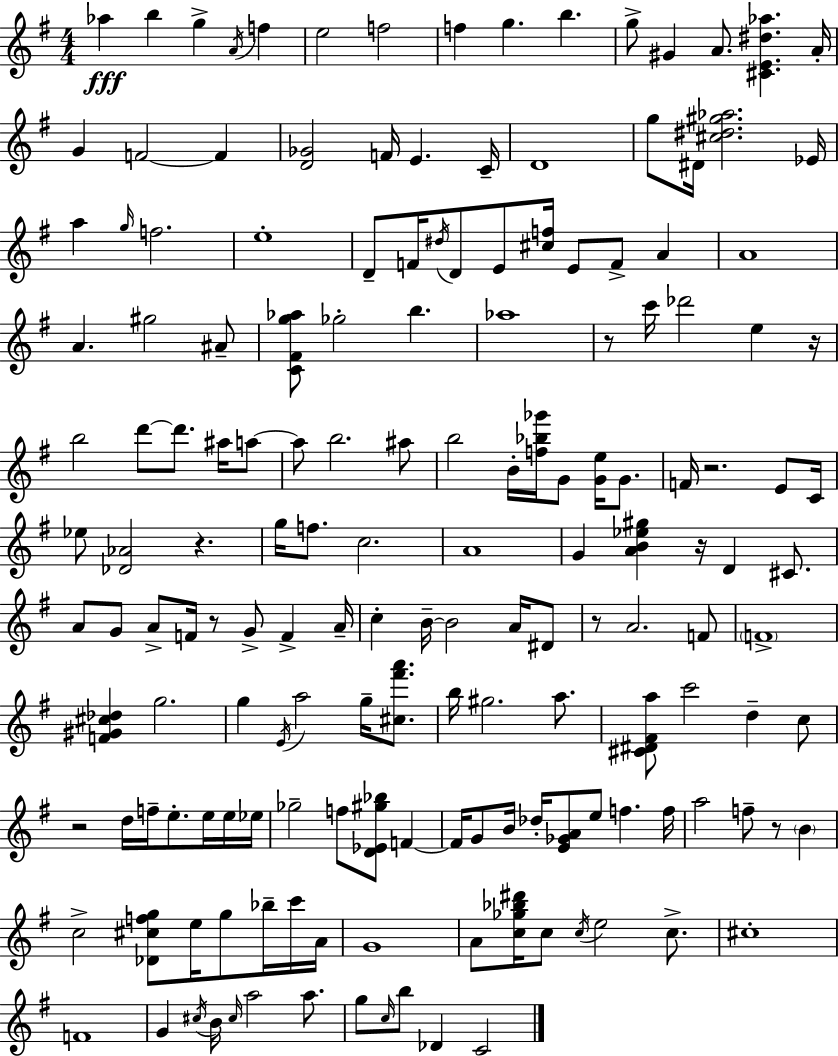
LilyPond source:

{
  \clef treble
  \numericTimeSignature
  \time 4/4
  \key e \minor
  aes''4\fff b''4 g''4-> \acciaccatura { a'16 } f''4 | e''2 f''2 | f''4 g''4. b''4. | g''8-> gis'4 a'8. <cis' e' dis'' aes''>4. a'16-. | \break g'4 f'2~ f'4 | <d' ges'>2 f'16 e'4. c'16-- | d'1 | g''8 dis'16 <cis'' dis'' gis'' aes''>2. ees'16 | \break a''4 \grace { g''16 } f''2. | e''1-. | d'8-- f'16 \acciaccatura { dis''16 } d'8 e'8 <cis'' f''>16 e'8 f'8-> a'4 | a'1 | \break a'4. gis''2 ais'8-- | <c' fis' g'' aes''>8 ges''2-. b''4. | aes''1 | r8 c'''16 des'''2 e''4 r16 | \break b''2 d'''8~ d'''8. ais''16 a''8~ | a''8 b''2. ais''8 | b''2 b'16-. <f'' bes'' ges'''>16 g'8 <g' e''>16 g'8. | f'16 r2. e'8 c'16 | \break ees''8 <des' aes'>2 r4. | g''16 f''8. c''2. | a'1 | g'4 <a' b' ees'' gis''>4 r16 d'4 cis'8. | \break a'8 g'8 a'8-> f'16 r8 g'8-> f'4-> a'16-- | c''4-. b'16--~ b'2 a'16 dis'8 | r8 a'2. f'8 | \parenthesize f'1-> | \break <f' gis' cis'' des''>4 g''2. | g''4 \acciaccatura { e'16 } a''2 g''16-- <cis'' fis''' a'''>8. | b''16 gis''2. a''8. | <cis' dis' fis' a''>8 c'''2 d''4-- c''8 | \break r2 d''16 f''16-- e''8.-. e''16 e''16 ees''16 | ges''2-- f''8 <d' ees' gis'' bes''>8 f'4~ | f'16 g'8 b'16 des''16-. <e' ges' a'>8 e''8 f''4. f''16 | a''2 f''8-- r8 \parenthesize b'4 | \break c''2-> <des' cis'' f'' g''>8 e''16 g''8 bes''16-- c'''16 a'16 | g'1 | a'8 <c'' ges'' bes'' dis'''>16 c''8 \acciaccatura { c''16 } e''2 c''8.-> | cis''1-. | \break f'1 | g'4 \acciaccatura { cis''16 } b'16 \grace { cis''16 } a''2 a''8. | g''8 \grace { c''16 } b''8 des'4 c'2 | \bar "|."
}